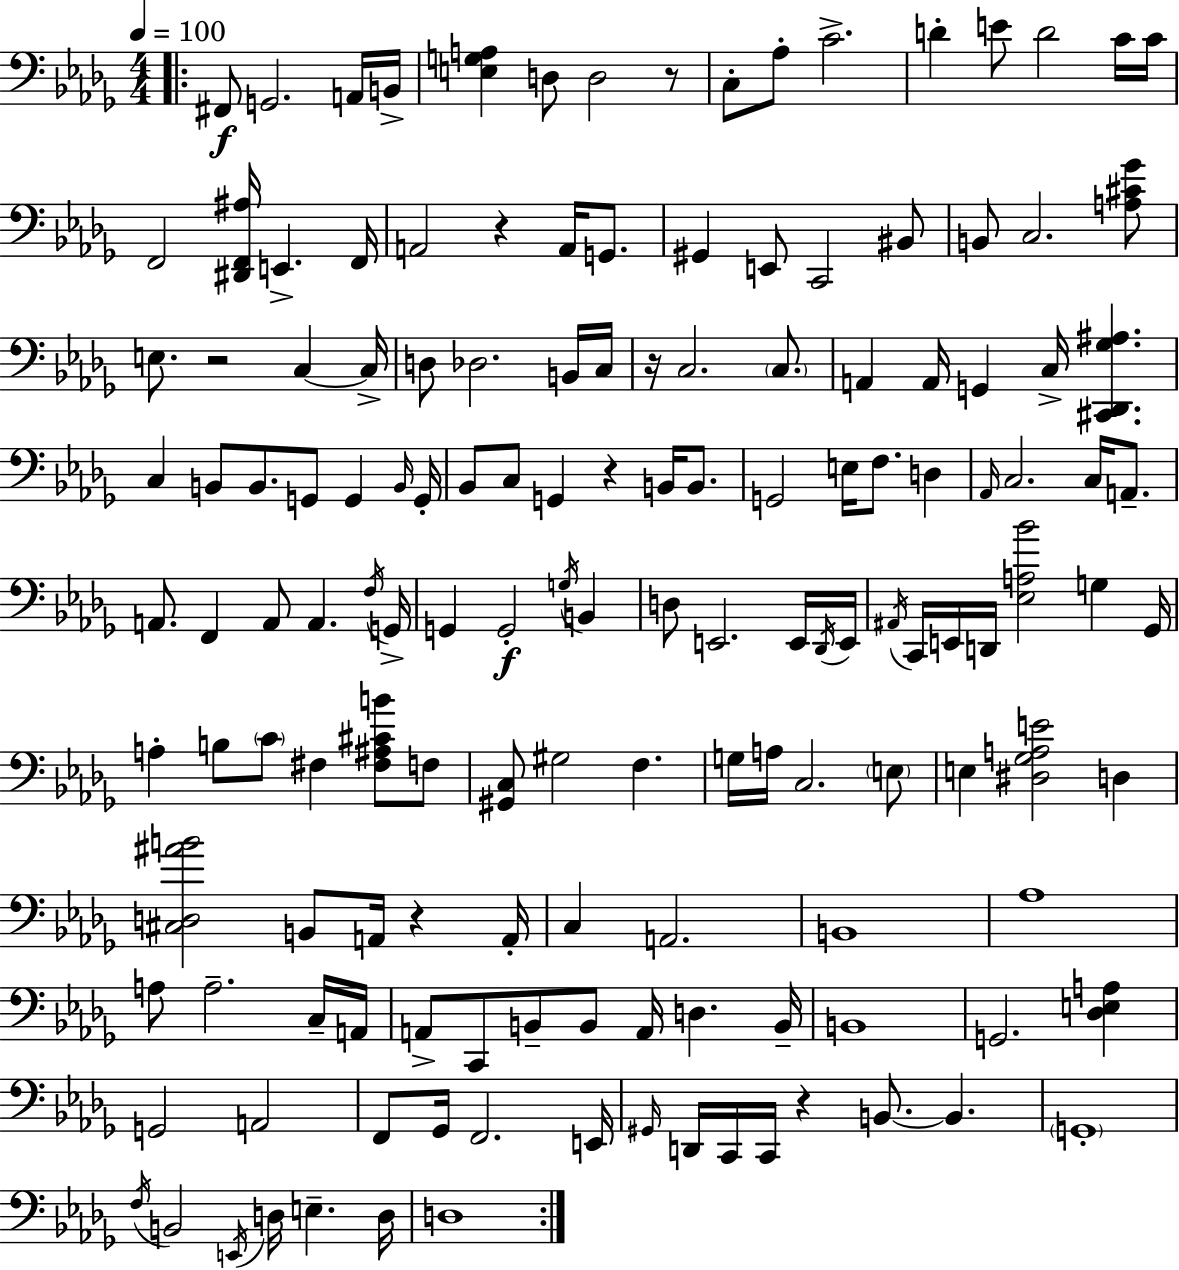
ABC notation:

X:1
T:
M:4/4
L:1/8
Q:1/4=100
K:Bbm clef=bass
|: !f!^F,, =G,,6 =A,,/2 !accent!=B,,/2 | [=E,=G,=A,]2 =D, =D,4 z | .C, .A, !accent!C6 | .=D2 =E =D4 C/2 C/2 |
F,,4 [^D,,F,,^A,]/2 !accent!=E,,3 F,,/2 | =A,,4 z2 =A,,/2 =G,,3/2 | ^G,,2 =E,, C,,4 ^B,, | =B,, C,6 [=A,^CG] |
=E,3/2 z4 C,2- !accent!C,/2 | =D, _D,6 =B,,/2 C,/2 | z/2 C,6 C,3/2 | =A,,2 =A,,/2 =G,,2 !accent!C,/2 [^C,,D,,_G,^A,]3 |
C,2 =B,, =B,,3/2 =G,, =G,,2 {=B,,/2} .=G,,/2 | B,, C, =G,,2 z2 =B,,/2 =B,,3/2 | =G,,4 =E,/2 F,3/2 =D,2 | {A,,/2} C,6 C,/2 !tenuto!=A,,3/2 |
=A,,3/2 F,,2 =A,, =A,,3 {/F,/2} !accent!=G,,/2 | =G,,2 !f!.=G,,4 {/=G,/2} =B,,2 | =D, =E,,6 =E,,/2 {/_D,,/2} =E,,/2 | {/^A,,/2} C,,/2 =E,,/2 =D,,/2 [_E,=A,B]4 =G,2 _G,,/2 |
.=A,2 =B, C ^F,2 [^F,^A,^C=B] =F, | [^G,,C,] ^G,4 F,3 | =G,/2 =A,/2 C,6 =E, | =E,2 [^D,G,=A,=E]4 =D,2 |
[^C,=D,^A=B]4 =B,, =A,,/2 z2 .=A,,/2 | C,2 =A,,6 | =B,,8 | A,8 |
=A, !tenuto!=A,6 !tenuto!C,/2 =A,,/2 | !accent!=A,, C,, !tenuto!=B,, =B,, =A,,/2 =D,3 !tenuto!=B,,/2 | =B,,8 | =G,,6 [D,=E,=A,]2 |
=G,,4 =A,,4 | F,, G,,/2 F,,6 =E,,/2 | {^G,,/2} =D,,/2 C,,/2 C,,/2 z2 =B,,3/2- =B,,3 | .=G,,8 |
{/F,/2} =B,,4 {/=E,,/2} =D,/2 !tenuto!=E,3 =D,/2 | =D,8 :|